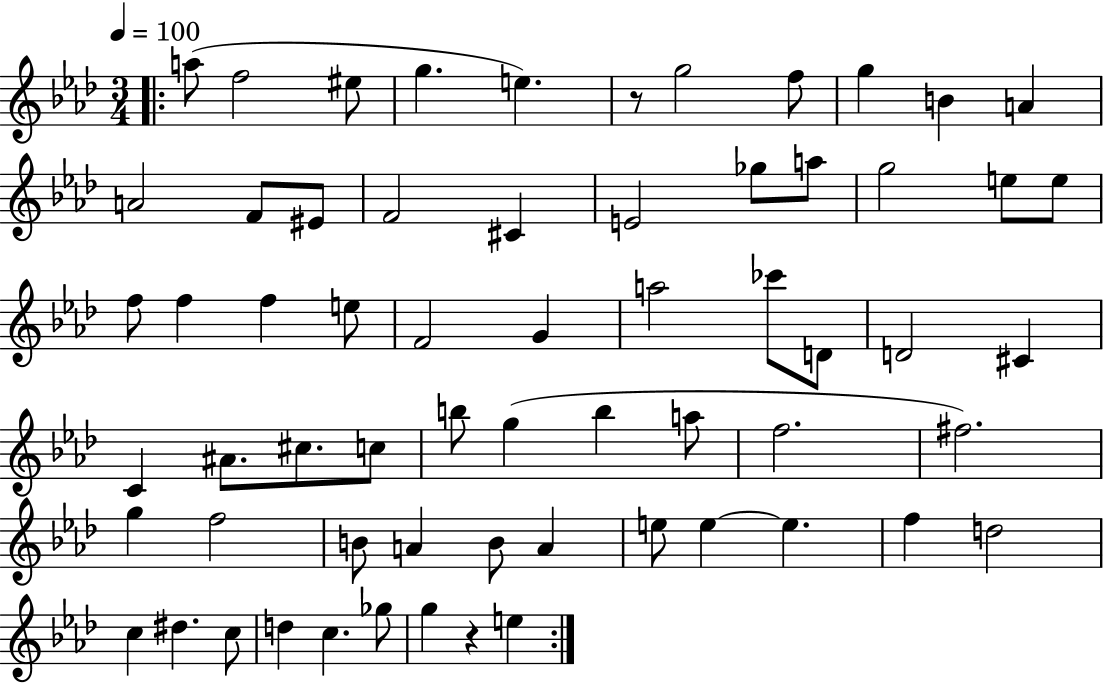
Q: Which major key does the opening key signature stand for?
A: Ab major